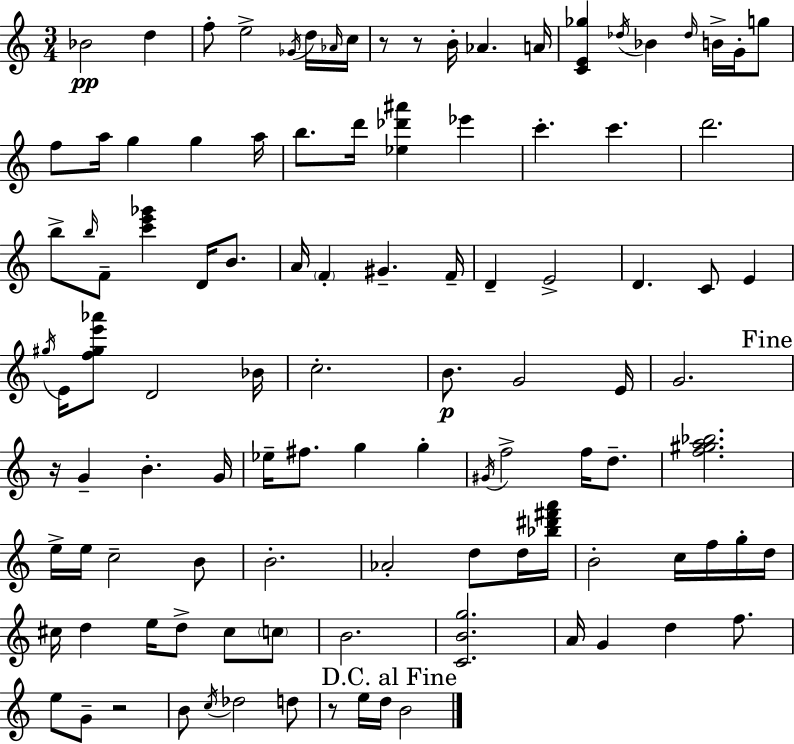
X:1
T:
M:3/4
L:1/8
K:Am
!pp!_B4 d2 | .f !accent!e4 {/_G/2} d/2 {_A/2} c/2 | z z .B/2 _A3 =A/2 | [CE_g]2 {/_d/2} _B2 {_d/2} !accent!=B/2 .=G/2 =g |
f a/2 g2 g2 a/2 | b3/2 d'/2 [_e_d'^a']2 _e'2 | .c'3 c'3 | d'6 |
!accent!b {b/2} !tenuto!F [c'e'_g']2 D/2 B3/2 | A/2 .F2 !tenuto!^G3 !tenuto!F/2 | !tenuto!D2 !accent!E4 | D3 C E2 |
{/^g/2} E/2 [f^ge'_a'] D4 _B/2 | .c6 | !p!B3/2 G4 E/2 | G6 "^Fine"|
z/2 !tenuto!G2 .B3 G/2 | !tenuto!_e/2 ^f3/2 g2 .g2 | {/^G/2} !accent!f4 f/2 !tenuto!d3/2 | [f^ga_b]6 |
!accent!e/2 e/2 !tenuto!c4 B | .B6 | ._A4 d d/2 [_b^d'^f'=a']/2 | .B4 c/2 f/2 .g/2 d/2 |
^c/2 d2 e/2 !accent!d ^c =c | B6 | [CBg]6 | A/2 G2 d2 f3/2 |
e !tenuto!G z4 | B {/c/2} _d4 =d | z e/2 d/2 B4 "^D.C. al Fine"|]